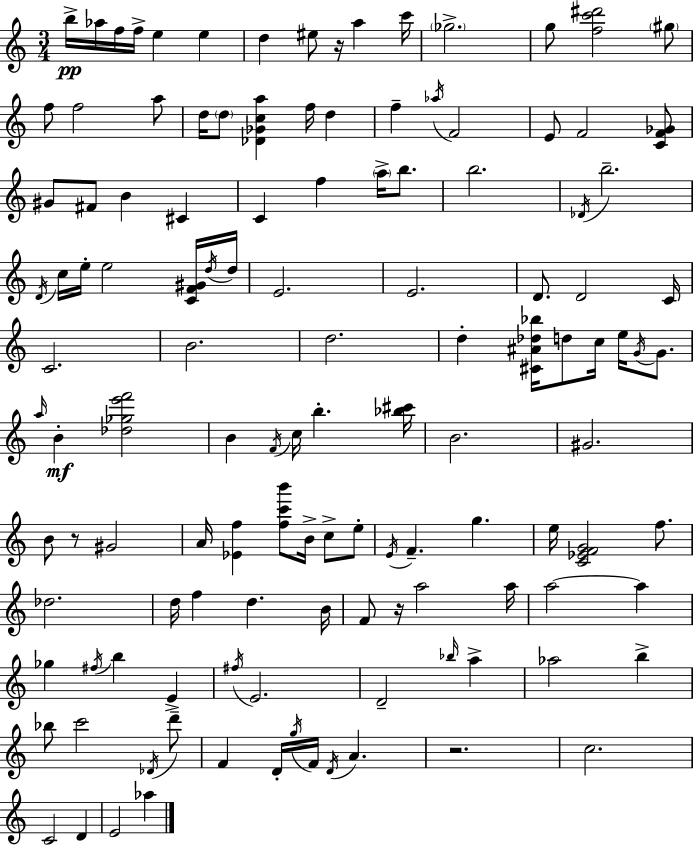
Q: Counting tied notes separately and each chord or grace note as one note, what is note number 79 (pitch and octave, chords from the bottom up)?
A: E5